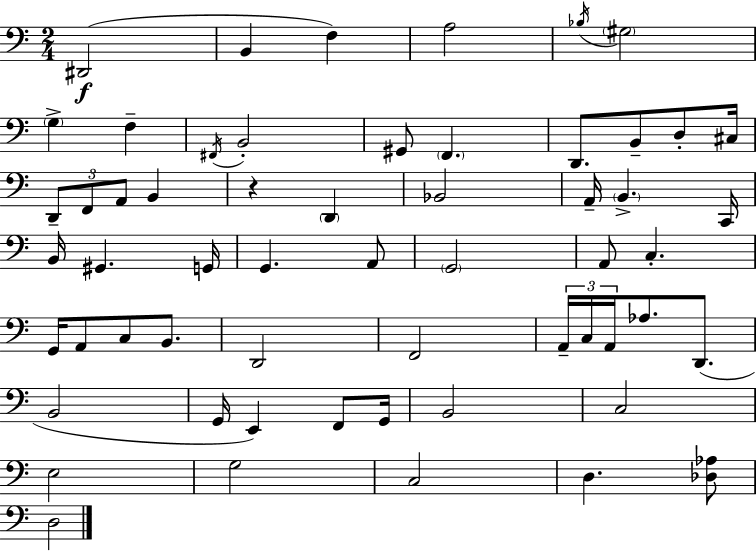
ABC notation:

X:1
T:
M:2/4
L:1/8
K:Am clef=bass
(!f!^D,,4 | B,,2 F,2) | A,4 | {/_B,/2} ^G,4 |
!accent!G,2 !tenuto!F,2 | {/^F,,/2} .B,,4 | ^G,, F,,3 | D,,3/2 !tenuto!B,, .D, ^C,/2 |
(3!tenuto!D,, F,, A,, B,,2 | z2 D,,2 | _B,,4 | !tenuto!A,,/2 !accent!B,,3 C,,/2 |
B,,/2 ^G,,3 =G,,/2 | G,,3 A,, | G,,4 | A,, .C,3 |
G,,/2 A,, C, B,,3/2 | D,,4 | F,,4 | (3!tenuto!A,,/2 C,/2 A,,/2 _A,3/2 (D,,3/2 |
B,,4 | G,,/2 E,,2) F,, G,,/2 | B,,4 | C,4 |
E,4 | G,4 | C,4 | D,3 [_D,_A,] |
D,4 |]